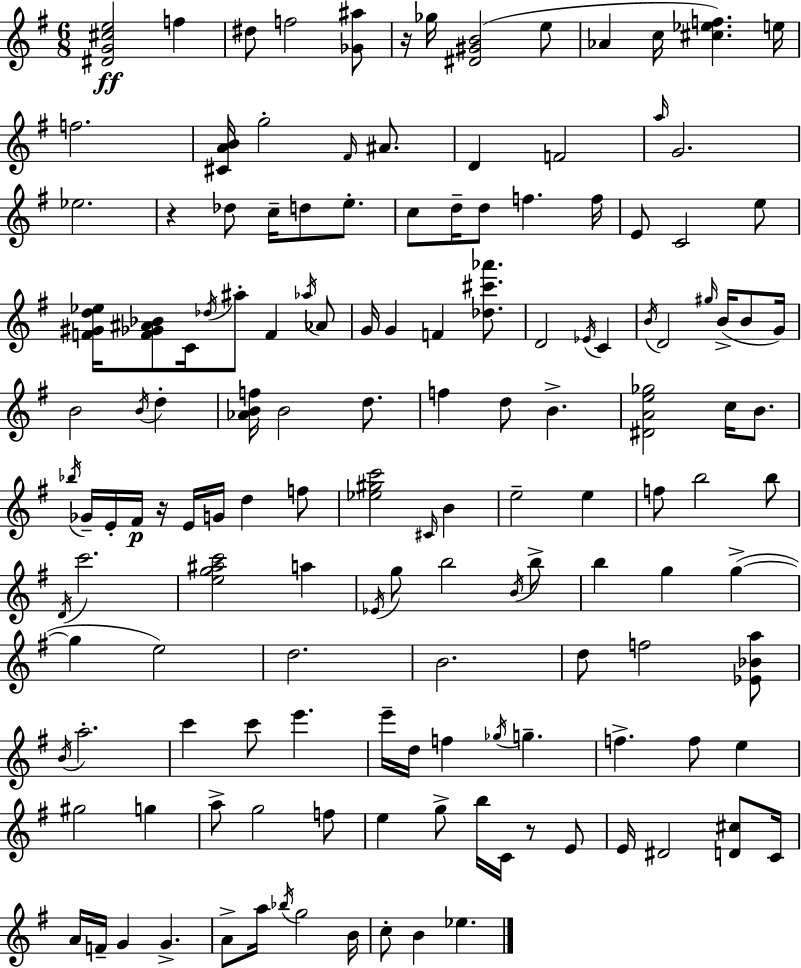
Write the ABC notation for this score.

X:1
T:
M:6/8
L:1/8
K:G
!ff![^DG^ce]4 =f2 | ^d =f4 [_G^a] | z/2 _g/2 ([^D^GB]4 e | _A2 c/2 [^c_e=f]3) =e/2 |
=f6 | [^CAB]/2 .g4 {F/2} ^A3/2 | D2 =F4 | {a/2} G6 |
_e6 | z2 _d !tenuto!c/2 =d .e3/2 | c !tenuto!d/2 d =f3 =f/2 | E C4 e |
[=F^Gd_e]/2 [=F_G^A_B] C/2 {/_d/2} .^a =F2 {/_a/2} _A | G/2 G2 =F2 [_d^c'_a']3/2 | D4 {/_E/2} C2 | {/B/2} D4 {^g/2} (!accent!B/2 B =G/2) |
B4 {/B/2} .d2 | [_AB=f]/2 B4 d3/2 | =f2 d !accent!B3 | [^DAe_g]4 c/2 B3/2 |
{/_b/2} !tenuto!_G/2 .E/2 !p!F/2 z/2 E/2 =G/2 d2 =f | [_e^gc']4 {^C/2} B2 | !tenuto!e4 e2 | =f b4 b |
{/D/2} c'6 | [eg^ac']4 =a2 | {/_E/2} g b4 {/B/2} !accent!b | b2 g2 (!accent!g2- |
g2 e4) | d6 | B6 | d =f4 [_E_Ba] |
{/B/2} .a6 | c'2 c' e'3 | !tenuto!e'/2 d/2 =f2 {/_g/2} !tenuto!=g3 | !accent!=f3 =f e2 |
^g4 =g2 | !accent!a g4 =f | e2 !accent!g b/2 C/2 z E | E/2 ^D4 [=D^c] =C/2 |
A/2 !tenuto!=F/2 G2 !accent!G3 | !accent!A a/2 {/_b/2} g4 =B/2 | .c B2 _e3 |]